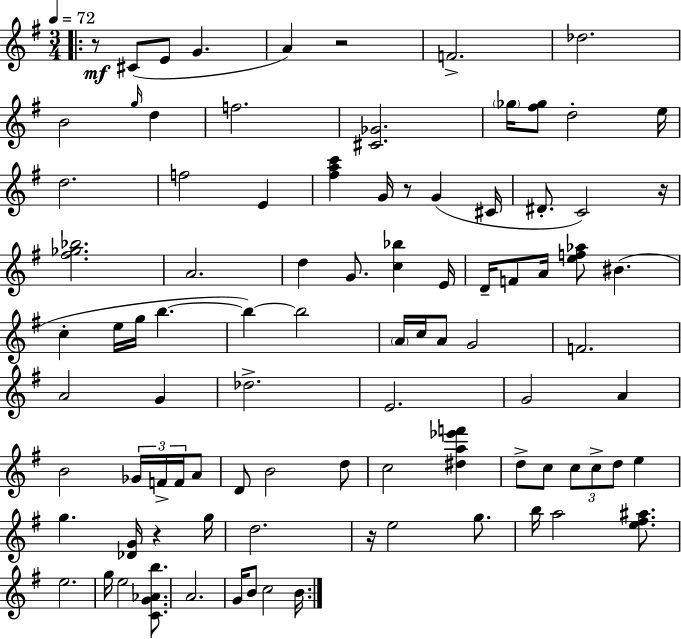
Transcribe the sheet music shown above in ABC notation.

X:1
T:
M:3/4
L:1/8
Q:1/4=72
K:G
|: !mf!z (^C E G3 | A2) z4 | !accent!=F6 | _d6 |
B4 {g/2} d2 | =f6 | [^C_G]6 | _g/2 [f_g] .d4 e/2 |
d6 | =f4 E2 | [fac']2 G/2 z (G2 ^C/2 | .^D3/2 C4) z/2 |
[f_g_b]6 | A6 | d2 G3/2 [c_b]2 E/2 | !tenuto!D/2 =F A/2 [e=f_a] (^B3 |
.c2 e/2 g/2 b3- | b2-) b4 | A/2 c/2 A G4 | =F6 |
A4 G2 | !accent!_d6 | E6 | G4 A2 |
B4 (3_G/2 !accent!=F/2 =F/2 A | D B4 d | c4 [^da_e'=f']2 | !accent!d c (3c !accent!c d e2 |
g3 [_DG]/2 z2 g/2 | d6 | z/2 e4 g3/2 | b/2 a4 [ef^a]3/2 |
e6 | g/2 e4 [CG_Ab]3/2 | A6 | G/2 B c4 B/2 :|